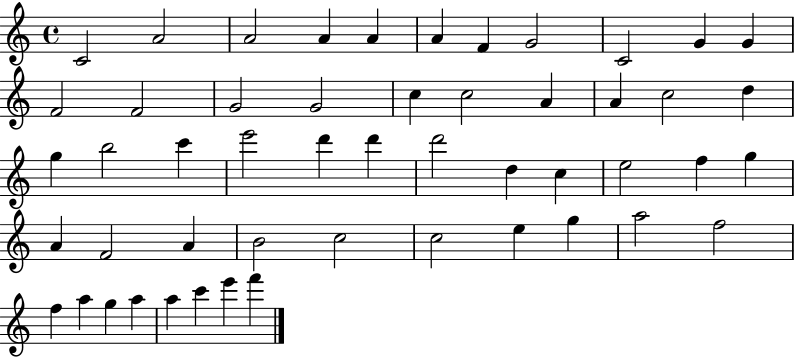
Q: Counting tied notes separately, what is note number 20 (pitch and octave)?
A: C5